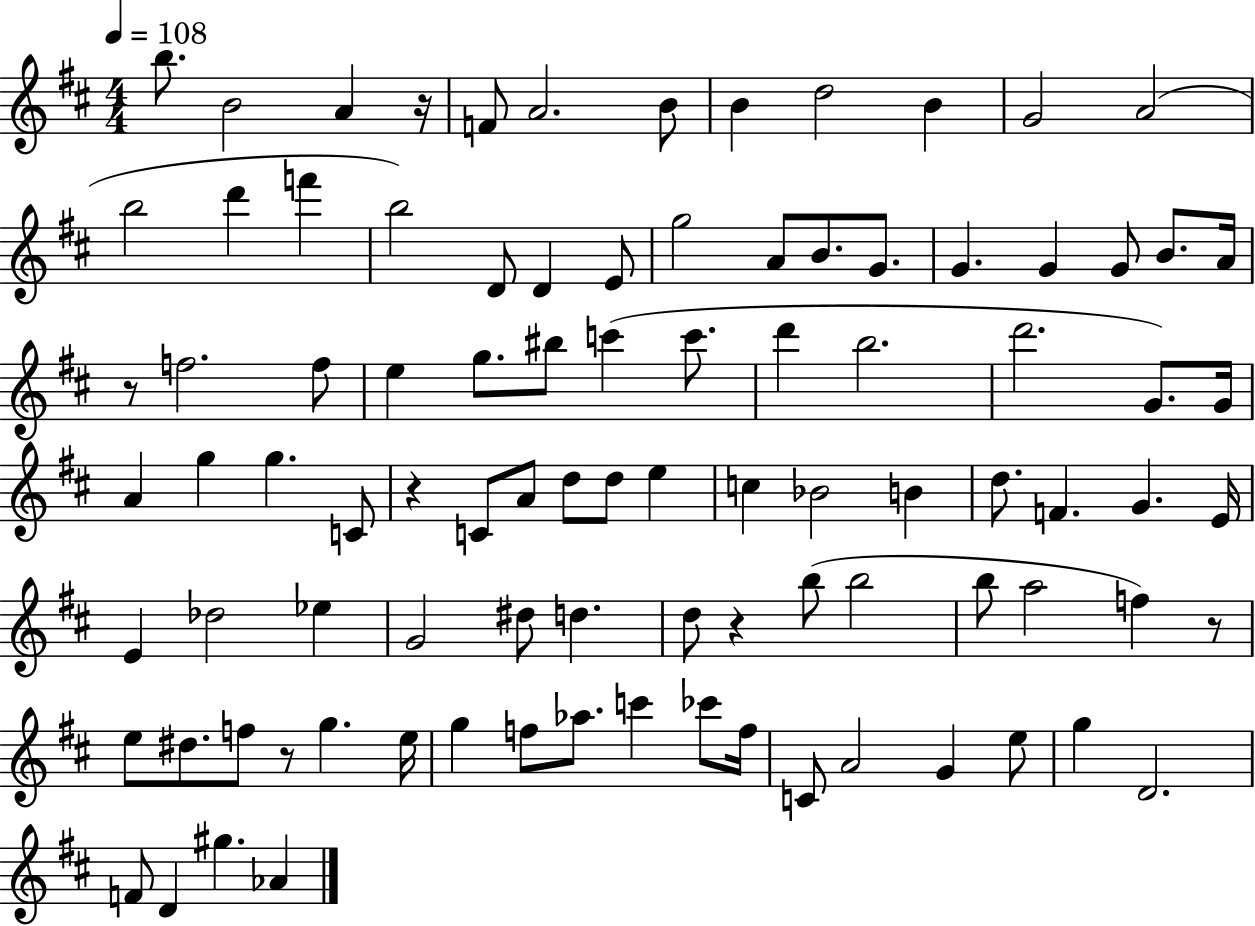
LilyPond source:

{
  \clef treble
  \numericTimeSignature
  \time 4/4
  \key d \major
  \tempo 4 = 108
  b''8. b'2 a'4 r16 | f'8 a'2. b'8 | b'4 d''2 b'4 | g'2 a'2( | \break b''2 d'''4 f'''4 | b''2) d'8 d'4 e'8 | g''2 a'8 b'8. g'8. | g'4. g'4 g'8 b'8. a'16 | \break r8 f''2. f''8 | e''4 g''8. bis''8 c'''4( c'''8. | d'''4 b''2. | d'''2. g'8.) g'16 | \break a'4 g''4 g''4. c'8 | r4 c'8 a'8 d''8 d''8 e''4 | c''4 bes'2 b'4 | d''8. f'4. g'4. e'16 | \break e'4 des''2 ees''4 | g'2 dis''8 d''4. | d''8 r4 b''8( b''2 | b''8 a''2 f''4) r8 | \break e''8 dis''8. f''8 r8 g''4. e''16 | g''4 f''8 aes''8. c'''4 ces'''8 f''16 | c'8 a'2 g'4 e''8 | g''4 d'2. | \break f'8 d'4 gis''4. aes'4 | \bar "|."
}